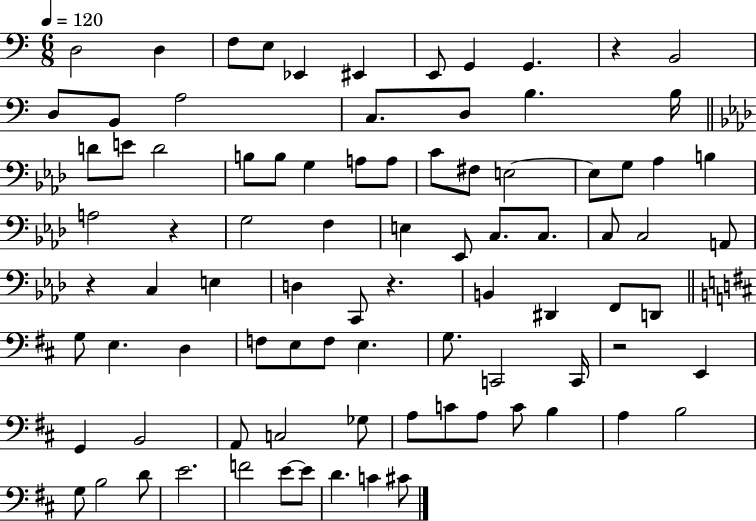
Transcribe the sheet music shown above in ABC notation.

X:1
T:
M:6/8
L:1/8
Q:1/4=120
K:C clef=bass
D,4 D,2 | F, E, _E,,2 ^E,,2 | E,, G,,2 G,,3 | z2 B,,4 |
D, B,, A,4 | C,3/2 D, B,3 B,/2 ||
K:Fm clef=bass
=D =E =D4 | =B, =B, G,2 =A, =A, | C ^F, =E,4- | =E, G, A,2 =B,2 |
=A,4 z2 | G,4 F,2 | =E,2 _E,, C,3/2 C,3/2 | C, C,4 =A,, |
z2 C,2 =E,2 | =D,2 C,, z3 | =B,,2 ^D,,2 F,, =D,, ||
K:D clef=bass
G, E,3 D,2 | =F, E, =F, E,3 | G,3/2 =C,,4 =C,,/2 | z4 E,,2 |
G,,2 B,,4 | A,, =C,4 _G, | A, =C A, =C B,2 | A,2 B,4 |
G, B,4 D | E6 | =F4 E- E | D3 =C2 ^C |]